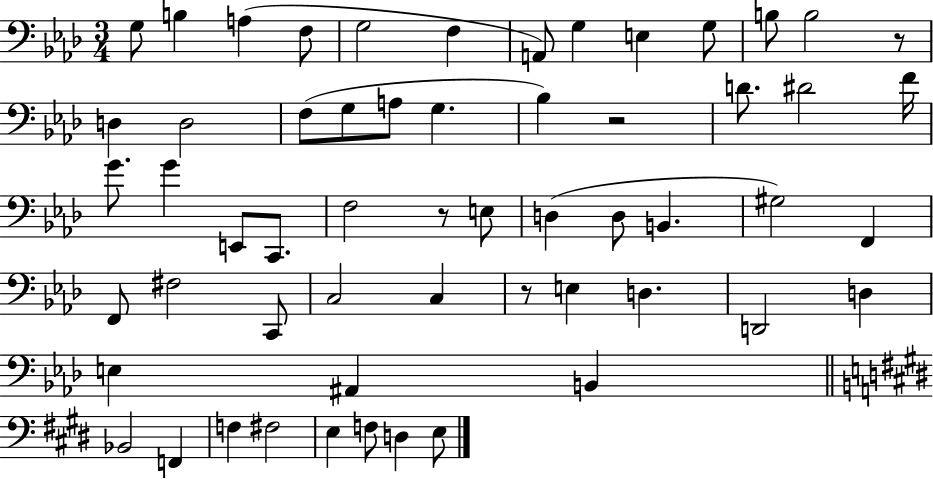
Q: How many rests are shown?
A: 4